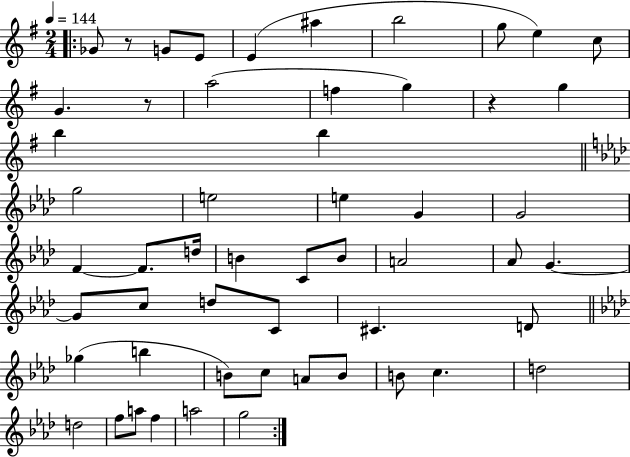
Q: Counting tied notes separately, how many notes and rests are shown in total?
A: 54